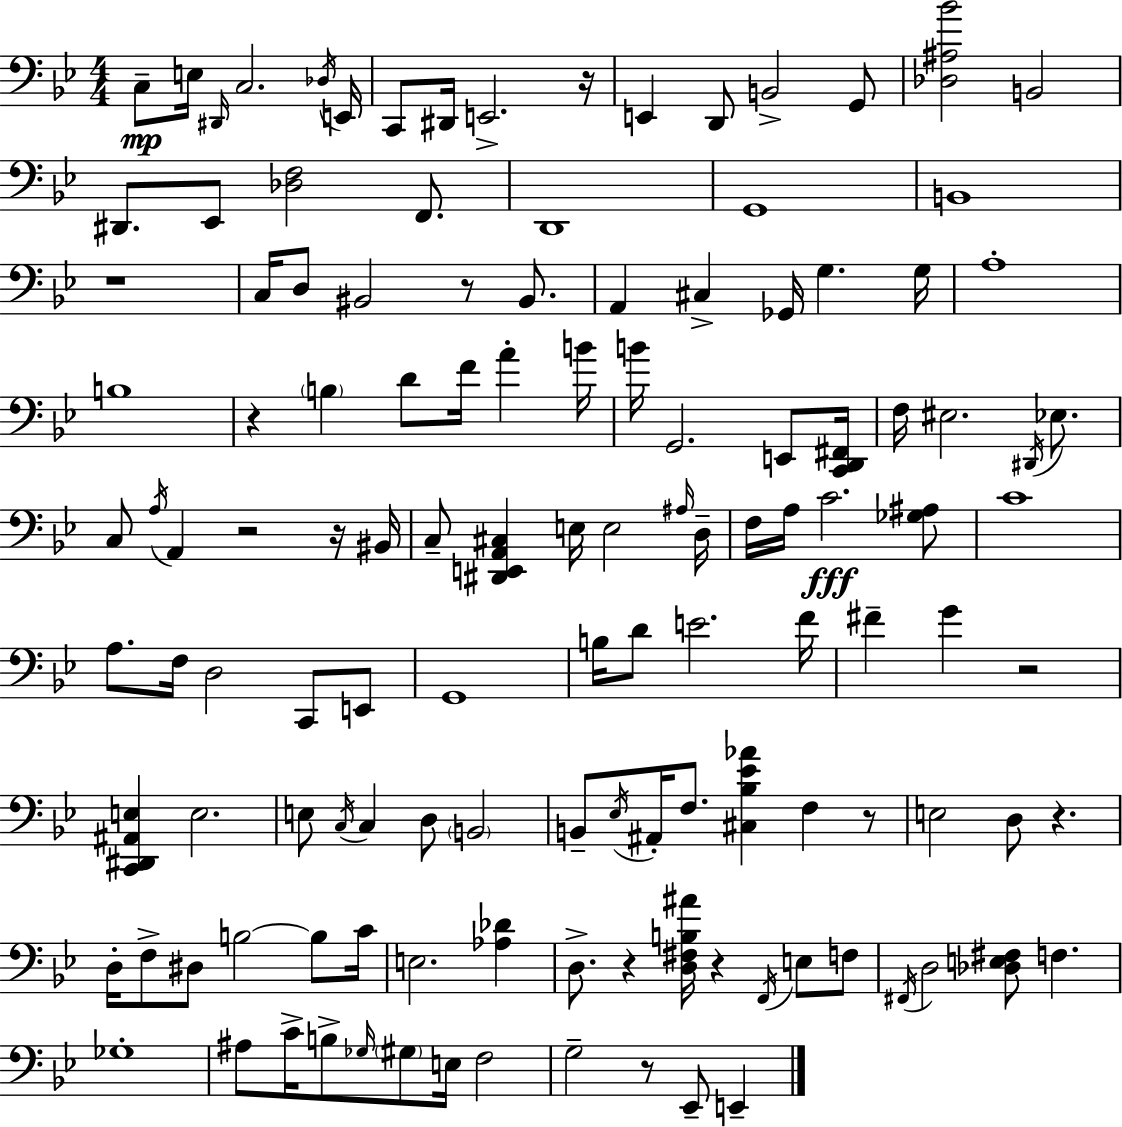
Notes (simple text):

C3/e E3/s {D#2/s} C3/h. {Db3/s} E2/s C2/e D#2/s E2/h. R/s E2/q D2/e B2/h G2/e [Db3,A#3,Bb4]/h B2/h D#2/e. Eb2/e [Db3,F3]/h F2/e. D2/w G2/w B2/w R/w C3/s D3/e B#2/h R/e B#2/e. A2/q C#3/q Gb2/s G3/q. G3/s A3/w B3/w R/q B3/q D4/e F4/s A4/q B4/s B4/s G2/h. E2/e [C2,D2,F#2]/s F3/s E#3/h. {D#2/s} Eb3/e. C3/e {A3/s} A2/q R/h R/s B#2/s C3/e [D#2,E2,A2,C#3]/q E3/s E3/h {A#3/s} D3/s F3/s A3/s C4/h. [Gb3,A#3]/e C4/w A3/e. F3/s D3/h C2/e E2/e G2/w B3/s D4/e E4/h. F4/s F#4/q G4/q R/h [C2,D#2,A#2,E3]/q E3/h. E3/e {C3/s} C3/q D3/e B2/h B2/e {Eb3/s} A#2/s F3/e. [C#3,Bb3,Eb4,Ab4]/q F3/q R/e E3/h D3/e R/q. D3/s F3/e D#3/e B3/h B3/e C4/s E3/h. [Ab3,Db4]/q D3/e. R/q [D3,F#3,B3,A#4]/s R/q {F2/s} E3/e F3/e {F#2/s} D3/h [Db3,E3,F#3]/e F3/q. Gb3/w A#3/e C4/s B3/e {Gb3/s} G#3/e E3/s F3/h G3/h R/e Eb2/e E2/q